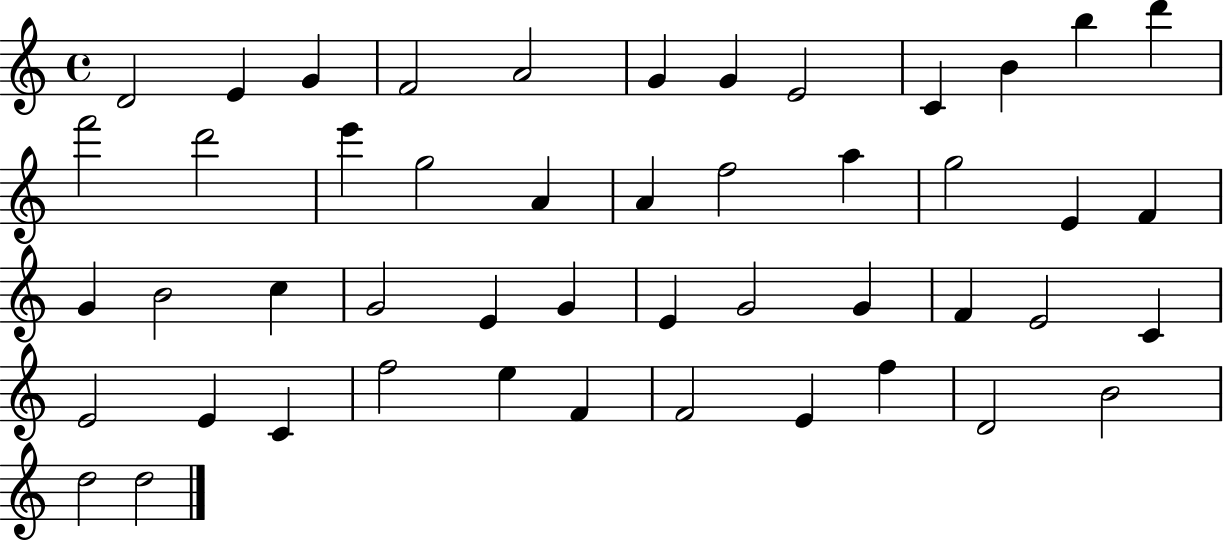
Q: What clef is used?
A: treble